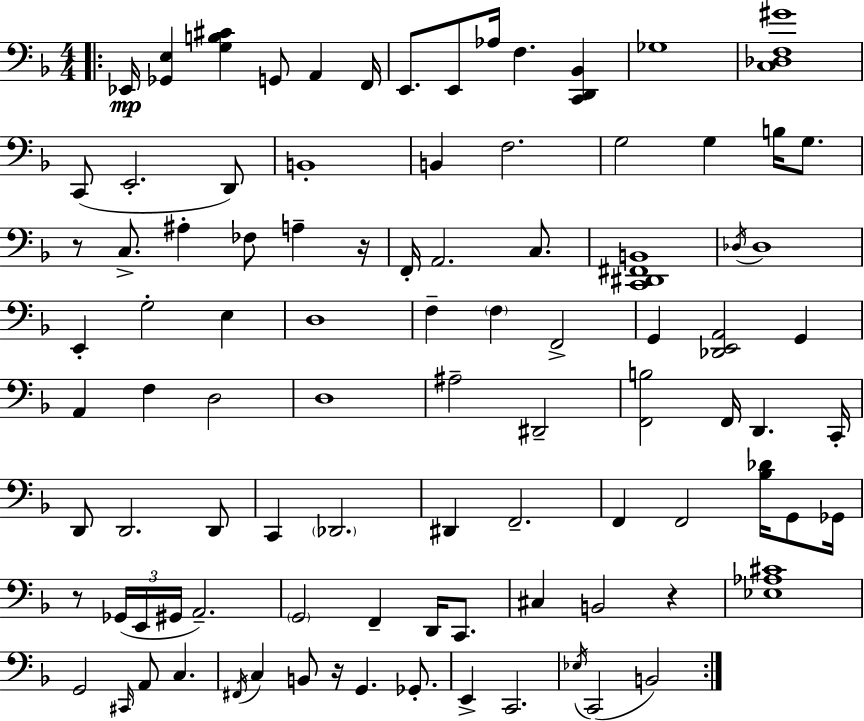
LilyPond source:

{
  \clef bass
  \numericTimeSignature
  \time 4/4
  \key d \minor
  \repeat volta 2 { \bar ".|:" ees,16\mp <ges, e>4 <g b cis'>4 g,8 a,4 f,16 | e,8. e,8 aes16 f4. <c, d, bes,>4 | ges1 | <c des f gis'>1 | \break c,8( e,2.-. d,8) | b,1-. | b,4 f2. | g2 g4 b16 g8. | \break r8 c8.-> ais4-. fes8 a4-- r16 | f,16-. a,2. c8. | <c, dis, fis, b,>1 | \acciaccatura { des16 } des1 | \break e,4-. g2-. e4 | d1 | f4-- \parenthesize f4 f,2-> | g,4 <des, e, a,>2 g,4 | \break a,4 f4 d2 | d1 | ais2-- dis,2-- | <f, b>2 f,16 d,4. c,16-. | \break d,8 d,2. d,8 | c,4 \parenthesize des,2. | dis,4 f,2.-- | f,4 f,2 <bes des'>16 g,8 ges,16 | \break r8 \tuplet 3/2 { ges,16( e,16 gis,16 } a,2.--) | \parenthesize g,2 f,4-- d,16 c,8. | cis4 b,2 r4 | <ees aes cis'>1 | \break g,2 \grace { cis,16 } a,8 c4. | \acciaccatura { fis,16 } c4 b,8 r16 g,4. ges,8.-. | e,4-> c,2. | \acciaccatura { ees16 }( c,2 b,2) | \break }
}